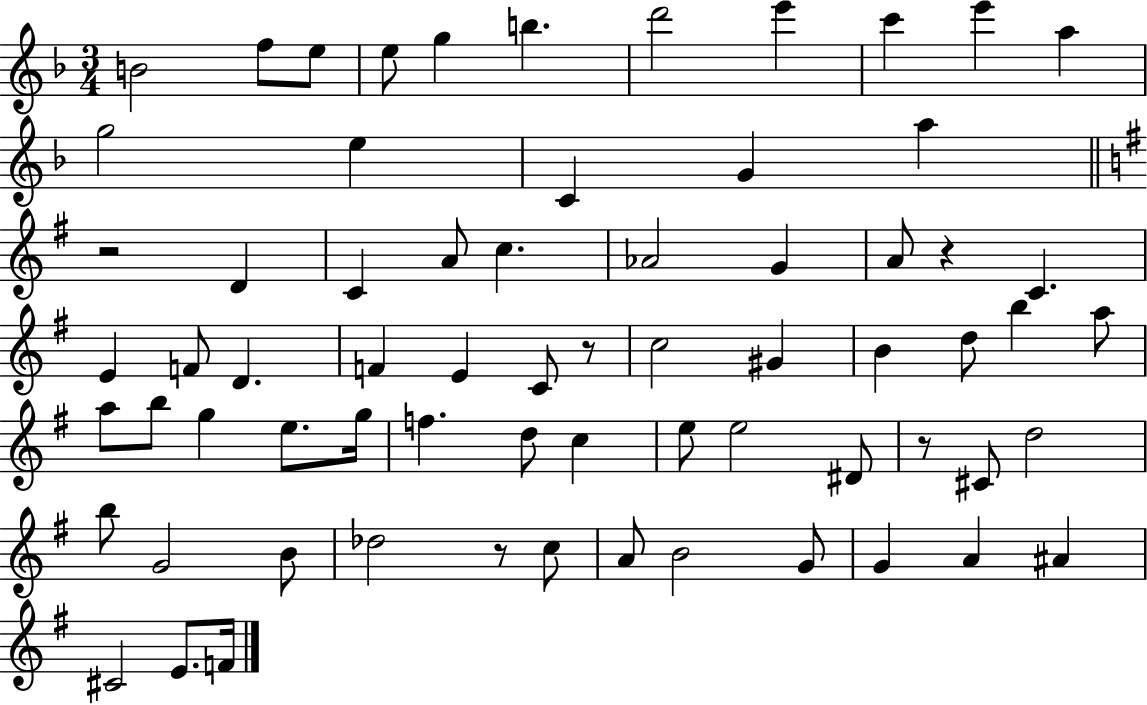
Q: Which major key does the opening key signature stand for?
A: F major